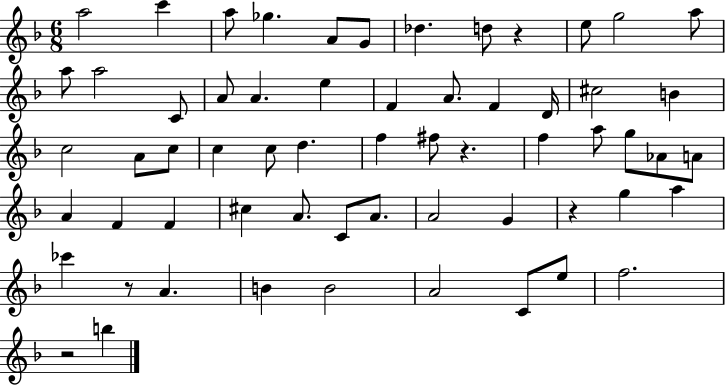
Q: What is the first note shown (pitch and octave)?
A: A5